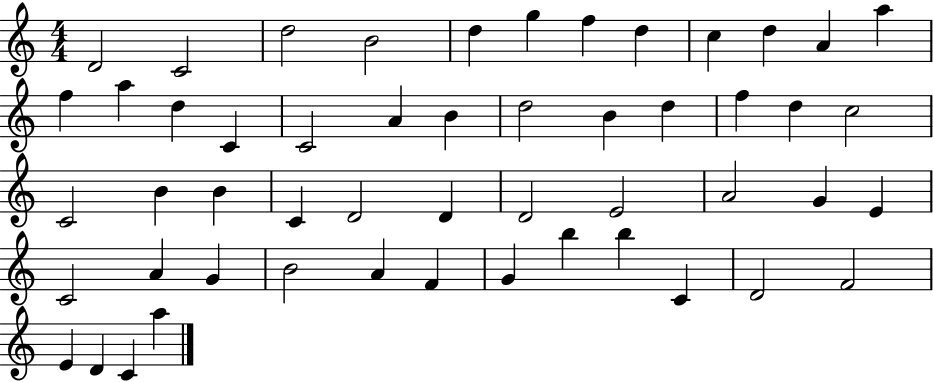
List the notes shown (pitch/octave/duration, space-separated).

D4/h C4/h D5/h B4/h D5/q G5/q F5/q D5/q C5/q D5/q A4/q A5/q F5/q A5/q D5/q C4/q C4/h A4/q B4/q D5/h B4/q D5/q F5/q D5/q C5/h C4/h B4/q B4/q C4/q D4/h D4/q D4/h E4/h A4/h G4/q E4/q C4/h A4/q G4/q B4/h A4/q F4/q G4/q B5/q B5/q C4/q D4/h F4/h E4/q D4/q C4/q A5/q